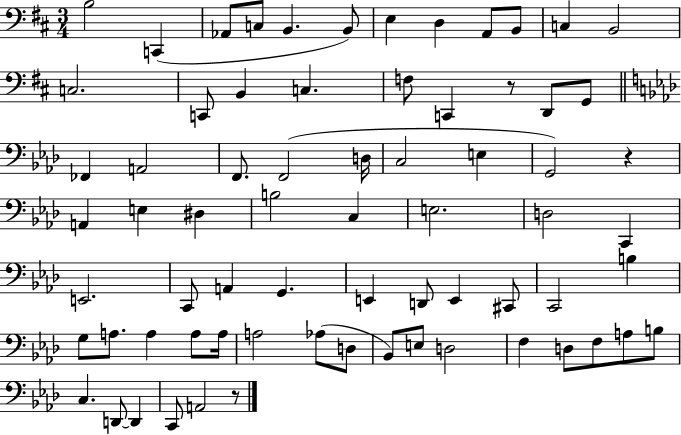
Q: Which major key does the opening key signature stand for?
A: D major